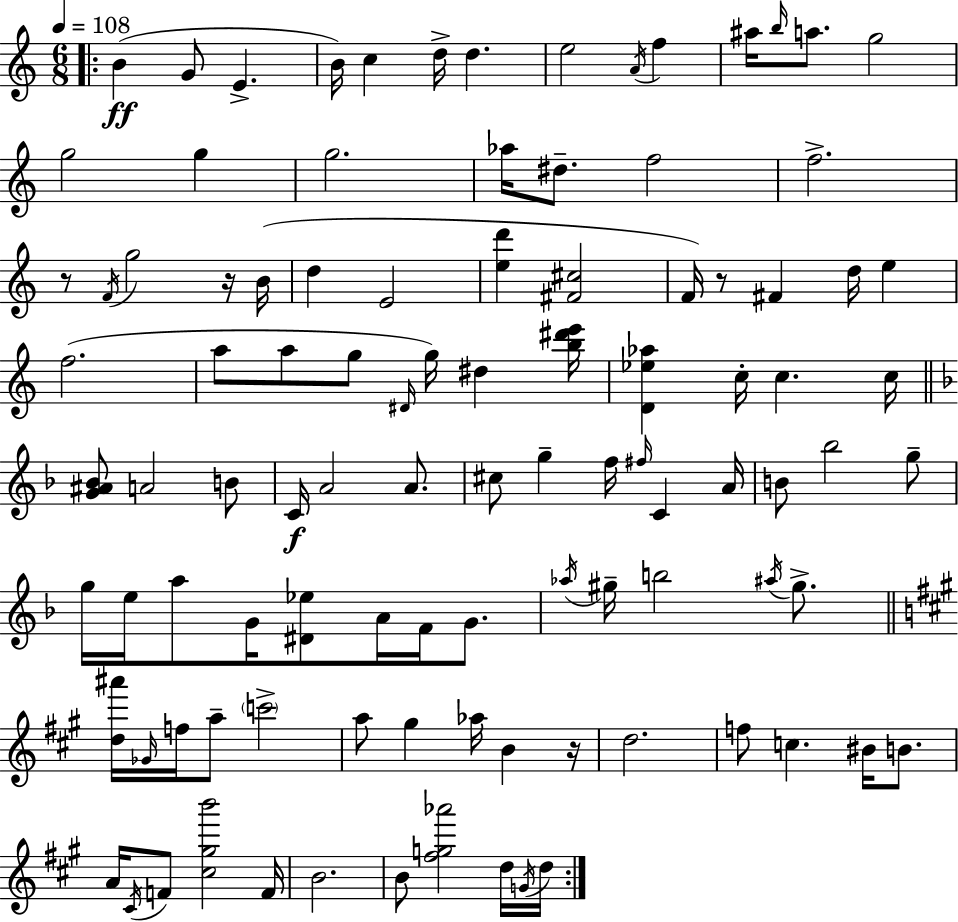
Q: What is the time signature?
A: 6/8